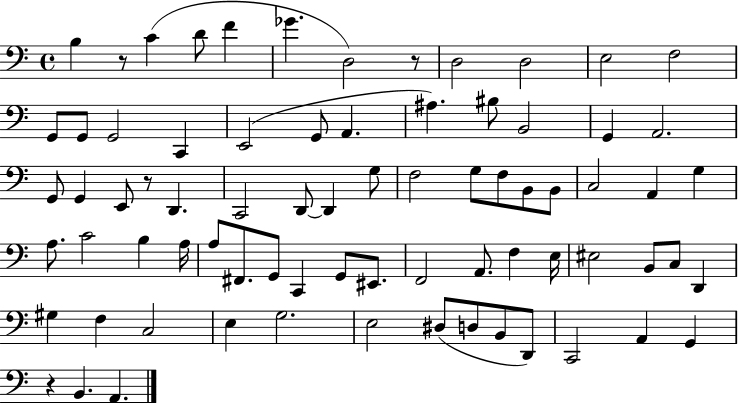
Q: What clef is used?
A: bass